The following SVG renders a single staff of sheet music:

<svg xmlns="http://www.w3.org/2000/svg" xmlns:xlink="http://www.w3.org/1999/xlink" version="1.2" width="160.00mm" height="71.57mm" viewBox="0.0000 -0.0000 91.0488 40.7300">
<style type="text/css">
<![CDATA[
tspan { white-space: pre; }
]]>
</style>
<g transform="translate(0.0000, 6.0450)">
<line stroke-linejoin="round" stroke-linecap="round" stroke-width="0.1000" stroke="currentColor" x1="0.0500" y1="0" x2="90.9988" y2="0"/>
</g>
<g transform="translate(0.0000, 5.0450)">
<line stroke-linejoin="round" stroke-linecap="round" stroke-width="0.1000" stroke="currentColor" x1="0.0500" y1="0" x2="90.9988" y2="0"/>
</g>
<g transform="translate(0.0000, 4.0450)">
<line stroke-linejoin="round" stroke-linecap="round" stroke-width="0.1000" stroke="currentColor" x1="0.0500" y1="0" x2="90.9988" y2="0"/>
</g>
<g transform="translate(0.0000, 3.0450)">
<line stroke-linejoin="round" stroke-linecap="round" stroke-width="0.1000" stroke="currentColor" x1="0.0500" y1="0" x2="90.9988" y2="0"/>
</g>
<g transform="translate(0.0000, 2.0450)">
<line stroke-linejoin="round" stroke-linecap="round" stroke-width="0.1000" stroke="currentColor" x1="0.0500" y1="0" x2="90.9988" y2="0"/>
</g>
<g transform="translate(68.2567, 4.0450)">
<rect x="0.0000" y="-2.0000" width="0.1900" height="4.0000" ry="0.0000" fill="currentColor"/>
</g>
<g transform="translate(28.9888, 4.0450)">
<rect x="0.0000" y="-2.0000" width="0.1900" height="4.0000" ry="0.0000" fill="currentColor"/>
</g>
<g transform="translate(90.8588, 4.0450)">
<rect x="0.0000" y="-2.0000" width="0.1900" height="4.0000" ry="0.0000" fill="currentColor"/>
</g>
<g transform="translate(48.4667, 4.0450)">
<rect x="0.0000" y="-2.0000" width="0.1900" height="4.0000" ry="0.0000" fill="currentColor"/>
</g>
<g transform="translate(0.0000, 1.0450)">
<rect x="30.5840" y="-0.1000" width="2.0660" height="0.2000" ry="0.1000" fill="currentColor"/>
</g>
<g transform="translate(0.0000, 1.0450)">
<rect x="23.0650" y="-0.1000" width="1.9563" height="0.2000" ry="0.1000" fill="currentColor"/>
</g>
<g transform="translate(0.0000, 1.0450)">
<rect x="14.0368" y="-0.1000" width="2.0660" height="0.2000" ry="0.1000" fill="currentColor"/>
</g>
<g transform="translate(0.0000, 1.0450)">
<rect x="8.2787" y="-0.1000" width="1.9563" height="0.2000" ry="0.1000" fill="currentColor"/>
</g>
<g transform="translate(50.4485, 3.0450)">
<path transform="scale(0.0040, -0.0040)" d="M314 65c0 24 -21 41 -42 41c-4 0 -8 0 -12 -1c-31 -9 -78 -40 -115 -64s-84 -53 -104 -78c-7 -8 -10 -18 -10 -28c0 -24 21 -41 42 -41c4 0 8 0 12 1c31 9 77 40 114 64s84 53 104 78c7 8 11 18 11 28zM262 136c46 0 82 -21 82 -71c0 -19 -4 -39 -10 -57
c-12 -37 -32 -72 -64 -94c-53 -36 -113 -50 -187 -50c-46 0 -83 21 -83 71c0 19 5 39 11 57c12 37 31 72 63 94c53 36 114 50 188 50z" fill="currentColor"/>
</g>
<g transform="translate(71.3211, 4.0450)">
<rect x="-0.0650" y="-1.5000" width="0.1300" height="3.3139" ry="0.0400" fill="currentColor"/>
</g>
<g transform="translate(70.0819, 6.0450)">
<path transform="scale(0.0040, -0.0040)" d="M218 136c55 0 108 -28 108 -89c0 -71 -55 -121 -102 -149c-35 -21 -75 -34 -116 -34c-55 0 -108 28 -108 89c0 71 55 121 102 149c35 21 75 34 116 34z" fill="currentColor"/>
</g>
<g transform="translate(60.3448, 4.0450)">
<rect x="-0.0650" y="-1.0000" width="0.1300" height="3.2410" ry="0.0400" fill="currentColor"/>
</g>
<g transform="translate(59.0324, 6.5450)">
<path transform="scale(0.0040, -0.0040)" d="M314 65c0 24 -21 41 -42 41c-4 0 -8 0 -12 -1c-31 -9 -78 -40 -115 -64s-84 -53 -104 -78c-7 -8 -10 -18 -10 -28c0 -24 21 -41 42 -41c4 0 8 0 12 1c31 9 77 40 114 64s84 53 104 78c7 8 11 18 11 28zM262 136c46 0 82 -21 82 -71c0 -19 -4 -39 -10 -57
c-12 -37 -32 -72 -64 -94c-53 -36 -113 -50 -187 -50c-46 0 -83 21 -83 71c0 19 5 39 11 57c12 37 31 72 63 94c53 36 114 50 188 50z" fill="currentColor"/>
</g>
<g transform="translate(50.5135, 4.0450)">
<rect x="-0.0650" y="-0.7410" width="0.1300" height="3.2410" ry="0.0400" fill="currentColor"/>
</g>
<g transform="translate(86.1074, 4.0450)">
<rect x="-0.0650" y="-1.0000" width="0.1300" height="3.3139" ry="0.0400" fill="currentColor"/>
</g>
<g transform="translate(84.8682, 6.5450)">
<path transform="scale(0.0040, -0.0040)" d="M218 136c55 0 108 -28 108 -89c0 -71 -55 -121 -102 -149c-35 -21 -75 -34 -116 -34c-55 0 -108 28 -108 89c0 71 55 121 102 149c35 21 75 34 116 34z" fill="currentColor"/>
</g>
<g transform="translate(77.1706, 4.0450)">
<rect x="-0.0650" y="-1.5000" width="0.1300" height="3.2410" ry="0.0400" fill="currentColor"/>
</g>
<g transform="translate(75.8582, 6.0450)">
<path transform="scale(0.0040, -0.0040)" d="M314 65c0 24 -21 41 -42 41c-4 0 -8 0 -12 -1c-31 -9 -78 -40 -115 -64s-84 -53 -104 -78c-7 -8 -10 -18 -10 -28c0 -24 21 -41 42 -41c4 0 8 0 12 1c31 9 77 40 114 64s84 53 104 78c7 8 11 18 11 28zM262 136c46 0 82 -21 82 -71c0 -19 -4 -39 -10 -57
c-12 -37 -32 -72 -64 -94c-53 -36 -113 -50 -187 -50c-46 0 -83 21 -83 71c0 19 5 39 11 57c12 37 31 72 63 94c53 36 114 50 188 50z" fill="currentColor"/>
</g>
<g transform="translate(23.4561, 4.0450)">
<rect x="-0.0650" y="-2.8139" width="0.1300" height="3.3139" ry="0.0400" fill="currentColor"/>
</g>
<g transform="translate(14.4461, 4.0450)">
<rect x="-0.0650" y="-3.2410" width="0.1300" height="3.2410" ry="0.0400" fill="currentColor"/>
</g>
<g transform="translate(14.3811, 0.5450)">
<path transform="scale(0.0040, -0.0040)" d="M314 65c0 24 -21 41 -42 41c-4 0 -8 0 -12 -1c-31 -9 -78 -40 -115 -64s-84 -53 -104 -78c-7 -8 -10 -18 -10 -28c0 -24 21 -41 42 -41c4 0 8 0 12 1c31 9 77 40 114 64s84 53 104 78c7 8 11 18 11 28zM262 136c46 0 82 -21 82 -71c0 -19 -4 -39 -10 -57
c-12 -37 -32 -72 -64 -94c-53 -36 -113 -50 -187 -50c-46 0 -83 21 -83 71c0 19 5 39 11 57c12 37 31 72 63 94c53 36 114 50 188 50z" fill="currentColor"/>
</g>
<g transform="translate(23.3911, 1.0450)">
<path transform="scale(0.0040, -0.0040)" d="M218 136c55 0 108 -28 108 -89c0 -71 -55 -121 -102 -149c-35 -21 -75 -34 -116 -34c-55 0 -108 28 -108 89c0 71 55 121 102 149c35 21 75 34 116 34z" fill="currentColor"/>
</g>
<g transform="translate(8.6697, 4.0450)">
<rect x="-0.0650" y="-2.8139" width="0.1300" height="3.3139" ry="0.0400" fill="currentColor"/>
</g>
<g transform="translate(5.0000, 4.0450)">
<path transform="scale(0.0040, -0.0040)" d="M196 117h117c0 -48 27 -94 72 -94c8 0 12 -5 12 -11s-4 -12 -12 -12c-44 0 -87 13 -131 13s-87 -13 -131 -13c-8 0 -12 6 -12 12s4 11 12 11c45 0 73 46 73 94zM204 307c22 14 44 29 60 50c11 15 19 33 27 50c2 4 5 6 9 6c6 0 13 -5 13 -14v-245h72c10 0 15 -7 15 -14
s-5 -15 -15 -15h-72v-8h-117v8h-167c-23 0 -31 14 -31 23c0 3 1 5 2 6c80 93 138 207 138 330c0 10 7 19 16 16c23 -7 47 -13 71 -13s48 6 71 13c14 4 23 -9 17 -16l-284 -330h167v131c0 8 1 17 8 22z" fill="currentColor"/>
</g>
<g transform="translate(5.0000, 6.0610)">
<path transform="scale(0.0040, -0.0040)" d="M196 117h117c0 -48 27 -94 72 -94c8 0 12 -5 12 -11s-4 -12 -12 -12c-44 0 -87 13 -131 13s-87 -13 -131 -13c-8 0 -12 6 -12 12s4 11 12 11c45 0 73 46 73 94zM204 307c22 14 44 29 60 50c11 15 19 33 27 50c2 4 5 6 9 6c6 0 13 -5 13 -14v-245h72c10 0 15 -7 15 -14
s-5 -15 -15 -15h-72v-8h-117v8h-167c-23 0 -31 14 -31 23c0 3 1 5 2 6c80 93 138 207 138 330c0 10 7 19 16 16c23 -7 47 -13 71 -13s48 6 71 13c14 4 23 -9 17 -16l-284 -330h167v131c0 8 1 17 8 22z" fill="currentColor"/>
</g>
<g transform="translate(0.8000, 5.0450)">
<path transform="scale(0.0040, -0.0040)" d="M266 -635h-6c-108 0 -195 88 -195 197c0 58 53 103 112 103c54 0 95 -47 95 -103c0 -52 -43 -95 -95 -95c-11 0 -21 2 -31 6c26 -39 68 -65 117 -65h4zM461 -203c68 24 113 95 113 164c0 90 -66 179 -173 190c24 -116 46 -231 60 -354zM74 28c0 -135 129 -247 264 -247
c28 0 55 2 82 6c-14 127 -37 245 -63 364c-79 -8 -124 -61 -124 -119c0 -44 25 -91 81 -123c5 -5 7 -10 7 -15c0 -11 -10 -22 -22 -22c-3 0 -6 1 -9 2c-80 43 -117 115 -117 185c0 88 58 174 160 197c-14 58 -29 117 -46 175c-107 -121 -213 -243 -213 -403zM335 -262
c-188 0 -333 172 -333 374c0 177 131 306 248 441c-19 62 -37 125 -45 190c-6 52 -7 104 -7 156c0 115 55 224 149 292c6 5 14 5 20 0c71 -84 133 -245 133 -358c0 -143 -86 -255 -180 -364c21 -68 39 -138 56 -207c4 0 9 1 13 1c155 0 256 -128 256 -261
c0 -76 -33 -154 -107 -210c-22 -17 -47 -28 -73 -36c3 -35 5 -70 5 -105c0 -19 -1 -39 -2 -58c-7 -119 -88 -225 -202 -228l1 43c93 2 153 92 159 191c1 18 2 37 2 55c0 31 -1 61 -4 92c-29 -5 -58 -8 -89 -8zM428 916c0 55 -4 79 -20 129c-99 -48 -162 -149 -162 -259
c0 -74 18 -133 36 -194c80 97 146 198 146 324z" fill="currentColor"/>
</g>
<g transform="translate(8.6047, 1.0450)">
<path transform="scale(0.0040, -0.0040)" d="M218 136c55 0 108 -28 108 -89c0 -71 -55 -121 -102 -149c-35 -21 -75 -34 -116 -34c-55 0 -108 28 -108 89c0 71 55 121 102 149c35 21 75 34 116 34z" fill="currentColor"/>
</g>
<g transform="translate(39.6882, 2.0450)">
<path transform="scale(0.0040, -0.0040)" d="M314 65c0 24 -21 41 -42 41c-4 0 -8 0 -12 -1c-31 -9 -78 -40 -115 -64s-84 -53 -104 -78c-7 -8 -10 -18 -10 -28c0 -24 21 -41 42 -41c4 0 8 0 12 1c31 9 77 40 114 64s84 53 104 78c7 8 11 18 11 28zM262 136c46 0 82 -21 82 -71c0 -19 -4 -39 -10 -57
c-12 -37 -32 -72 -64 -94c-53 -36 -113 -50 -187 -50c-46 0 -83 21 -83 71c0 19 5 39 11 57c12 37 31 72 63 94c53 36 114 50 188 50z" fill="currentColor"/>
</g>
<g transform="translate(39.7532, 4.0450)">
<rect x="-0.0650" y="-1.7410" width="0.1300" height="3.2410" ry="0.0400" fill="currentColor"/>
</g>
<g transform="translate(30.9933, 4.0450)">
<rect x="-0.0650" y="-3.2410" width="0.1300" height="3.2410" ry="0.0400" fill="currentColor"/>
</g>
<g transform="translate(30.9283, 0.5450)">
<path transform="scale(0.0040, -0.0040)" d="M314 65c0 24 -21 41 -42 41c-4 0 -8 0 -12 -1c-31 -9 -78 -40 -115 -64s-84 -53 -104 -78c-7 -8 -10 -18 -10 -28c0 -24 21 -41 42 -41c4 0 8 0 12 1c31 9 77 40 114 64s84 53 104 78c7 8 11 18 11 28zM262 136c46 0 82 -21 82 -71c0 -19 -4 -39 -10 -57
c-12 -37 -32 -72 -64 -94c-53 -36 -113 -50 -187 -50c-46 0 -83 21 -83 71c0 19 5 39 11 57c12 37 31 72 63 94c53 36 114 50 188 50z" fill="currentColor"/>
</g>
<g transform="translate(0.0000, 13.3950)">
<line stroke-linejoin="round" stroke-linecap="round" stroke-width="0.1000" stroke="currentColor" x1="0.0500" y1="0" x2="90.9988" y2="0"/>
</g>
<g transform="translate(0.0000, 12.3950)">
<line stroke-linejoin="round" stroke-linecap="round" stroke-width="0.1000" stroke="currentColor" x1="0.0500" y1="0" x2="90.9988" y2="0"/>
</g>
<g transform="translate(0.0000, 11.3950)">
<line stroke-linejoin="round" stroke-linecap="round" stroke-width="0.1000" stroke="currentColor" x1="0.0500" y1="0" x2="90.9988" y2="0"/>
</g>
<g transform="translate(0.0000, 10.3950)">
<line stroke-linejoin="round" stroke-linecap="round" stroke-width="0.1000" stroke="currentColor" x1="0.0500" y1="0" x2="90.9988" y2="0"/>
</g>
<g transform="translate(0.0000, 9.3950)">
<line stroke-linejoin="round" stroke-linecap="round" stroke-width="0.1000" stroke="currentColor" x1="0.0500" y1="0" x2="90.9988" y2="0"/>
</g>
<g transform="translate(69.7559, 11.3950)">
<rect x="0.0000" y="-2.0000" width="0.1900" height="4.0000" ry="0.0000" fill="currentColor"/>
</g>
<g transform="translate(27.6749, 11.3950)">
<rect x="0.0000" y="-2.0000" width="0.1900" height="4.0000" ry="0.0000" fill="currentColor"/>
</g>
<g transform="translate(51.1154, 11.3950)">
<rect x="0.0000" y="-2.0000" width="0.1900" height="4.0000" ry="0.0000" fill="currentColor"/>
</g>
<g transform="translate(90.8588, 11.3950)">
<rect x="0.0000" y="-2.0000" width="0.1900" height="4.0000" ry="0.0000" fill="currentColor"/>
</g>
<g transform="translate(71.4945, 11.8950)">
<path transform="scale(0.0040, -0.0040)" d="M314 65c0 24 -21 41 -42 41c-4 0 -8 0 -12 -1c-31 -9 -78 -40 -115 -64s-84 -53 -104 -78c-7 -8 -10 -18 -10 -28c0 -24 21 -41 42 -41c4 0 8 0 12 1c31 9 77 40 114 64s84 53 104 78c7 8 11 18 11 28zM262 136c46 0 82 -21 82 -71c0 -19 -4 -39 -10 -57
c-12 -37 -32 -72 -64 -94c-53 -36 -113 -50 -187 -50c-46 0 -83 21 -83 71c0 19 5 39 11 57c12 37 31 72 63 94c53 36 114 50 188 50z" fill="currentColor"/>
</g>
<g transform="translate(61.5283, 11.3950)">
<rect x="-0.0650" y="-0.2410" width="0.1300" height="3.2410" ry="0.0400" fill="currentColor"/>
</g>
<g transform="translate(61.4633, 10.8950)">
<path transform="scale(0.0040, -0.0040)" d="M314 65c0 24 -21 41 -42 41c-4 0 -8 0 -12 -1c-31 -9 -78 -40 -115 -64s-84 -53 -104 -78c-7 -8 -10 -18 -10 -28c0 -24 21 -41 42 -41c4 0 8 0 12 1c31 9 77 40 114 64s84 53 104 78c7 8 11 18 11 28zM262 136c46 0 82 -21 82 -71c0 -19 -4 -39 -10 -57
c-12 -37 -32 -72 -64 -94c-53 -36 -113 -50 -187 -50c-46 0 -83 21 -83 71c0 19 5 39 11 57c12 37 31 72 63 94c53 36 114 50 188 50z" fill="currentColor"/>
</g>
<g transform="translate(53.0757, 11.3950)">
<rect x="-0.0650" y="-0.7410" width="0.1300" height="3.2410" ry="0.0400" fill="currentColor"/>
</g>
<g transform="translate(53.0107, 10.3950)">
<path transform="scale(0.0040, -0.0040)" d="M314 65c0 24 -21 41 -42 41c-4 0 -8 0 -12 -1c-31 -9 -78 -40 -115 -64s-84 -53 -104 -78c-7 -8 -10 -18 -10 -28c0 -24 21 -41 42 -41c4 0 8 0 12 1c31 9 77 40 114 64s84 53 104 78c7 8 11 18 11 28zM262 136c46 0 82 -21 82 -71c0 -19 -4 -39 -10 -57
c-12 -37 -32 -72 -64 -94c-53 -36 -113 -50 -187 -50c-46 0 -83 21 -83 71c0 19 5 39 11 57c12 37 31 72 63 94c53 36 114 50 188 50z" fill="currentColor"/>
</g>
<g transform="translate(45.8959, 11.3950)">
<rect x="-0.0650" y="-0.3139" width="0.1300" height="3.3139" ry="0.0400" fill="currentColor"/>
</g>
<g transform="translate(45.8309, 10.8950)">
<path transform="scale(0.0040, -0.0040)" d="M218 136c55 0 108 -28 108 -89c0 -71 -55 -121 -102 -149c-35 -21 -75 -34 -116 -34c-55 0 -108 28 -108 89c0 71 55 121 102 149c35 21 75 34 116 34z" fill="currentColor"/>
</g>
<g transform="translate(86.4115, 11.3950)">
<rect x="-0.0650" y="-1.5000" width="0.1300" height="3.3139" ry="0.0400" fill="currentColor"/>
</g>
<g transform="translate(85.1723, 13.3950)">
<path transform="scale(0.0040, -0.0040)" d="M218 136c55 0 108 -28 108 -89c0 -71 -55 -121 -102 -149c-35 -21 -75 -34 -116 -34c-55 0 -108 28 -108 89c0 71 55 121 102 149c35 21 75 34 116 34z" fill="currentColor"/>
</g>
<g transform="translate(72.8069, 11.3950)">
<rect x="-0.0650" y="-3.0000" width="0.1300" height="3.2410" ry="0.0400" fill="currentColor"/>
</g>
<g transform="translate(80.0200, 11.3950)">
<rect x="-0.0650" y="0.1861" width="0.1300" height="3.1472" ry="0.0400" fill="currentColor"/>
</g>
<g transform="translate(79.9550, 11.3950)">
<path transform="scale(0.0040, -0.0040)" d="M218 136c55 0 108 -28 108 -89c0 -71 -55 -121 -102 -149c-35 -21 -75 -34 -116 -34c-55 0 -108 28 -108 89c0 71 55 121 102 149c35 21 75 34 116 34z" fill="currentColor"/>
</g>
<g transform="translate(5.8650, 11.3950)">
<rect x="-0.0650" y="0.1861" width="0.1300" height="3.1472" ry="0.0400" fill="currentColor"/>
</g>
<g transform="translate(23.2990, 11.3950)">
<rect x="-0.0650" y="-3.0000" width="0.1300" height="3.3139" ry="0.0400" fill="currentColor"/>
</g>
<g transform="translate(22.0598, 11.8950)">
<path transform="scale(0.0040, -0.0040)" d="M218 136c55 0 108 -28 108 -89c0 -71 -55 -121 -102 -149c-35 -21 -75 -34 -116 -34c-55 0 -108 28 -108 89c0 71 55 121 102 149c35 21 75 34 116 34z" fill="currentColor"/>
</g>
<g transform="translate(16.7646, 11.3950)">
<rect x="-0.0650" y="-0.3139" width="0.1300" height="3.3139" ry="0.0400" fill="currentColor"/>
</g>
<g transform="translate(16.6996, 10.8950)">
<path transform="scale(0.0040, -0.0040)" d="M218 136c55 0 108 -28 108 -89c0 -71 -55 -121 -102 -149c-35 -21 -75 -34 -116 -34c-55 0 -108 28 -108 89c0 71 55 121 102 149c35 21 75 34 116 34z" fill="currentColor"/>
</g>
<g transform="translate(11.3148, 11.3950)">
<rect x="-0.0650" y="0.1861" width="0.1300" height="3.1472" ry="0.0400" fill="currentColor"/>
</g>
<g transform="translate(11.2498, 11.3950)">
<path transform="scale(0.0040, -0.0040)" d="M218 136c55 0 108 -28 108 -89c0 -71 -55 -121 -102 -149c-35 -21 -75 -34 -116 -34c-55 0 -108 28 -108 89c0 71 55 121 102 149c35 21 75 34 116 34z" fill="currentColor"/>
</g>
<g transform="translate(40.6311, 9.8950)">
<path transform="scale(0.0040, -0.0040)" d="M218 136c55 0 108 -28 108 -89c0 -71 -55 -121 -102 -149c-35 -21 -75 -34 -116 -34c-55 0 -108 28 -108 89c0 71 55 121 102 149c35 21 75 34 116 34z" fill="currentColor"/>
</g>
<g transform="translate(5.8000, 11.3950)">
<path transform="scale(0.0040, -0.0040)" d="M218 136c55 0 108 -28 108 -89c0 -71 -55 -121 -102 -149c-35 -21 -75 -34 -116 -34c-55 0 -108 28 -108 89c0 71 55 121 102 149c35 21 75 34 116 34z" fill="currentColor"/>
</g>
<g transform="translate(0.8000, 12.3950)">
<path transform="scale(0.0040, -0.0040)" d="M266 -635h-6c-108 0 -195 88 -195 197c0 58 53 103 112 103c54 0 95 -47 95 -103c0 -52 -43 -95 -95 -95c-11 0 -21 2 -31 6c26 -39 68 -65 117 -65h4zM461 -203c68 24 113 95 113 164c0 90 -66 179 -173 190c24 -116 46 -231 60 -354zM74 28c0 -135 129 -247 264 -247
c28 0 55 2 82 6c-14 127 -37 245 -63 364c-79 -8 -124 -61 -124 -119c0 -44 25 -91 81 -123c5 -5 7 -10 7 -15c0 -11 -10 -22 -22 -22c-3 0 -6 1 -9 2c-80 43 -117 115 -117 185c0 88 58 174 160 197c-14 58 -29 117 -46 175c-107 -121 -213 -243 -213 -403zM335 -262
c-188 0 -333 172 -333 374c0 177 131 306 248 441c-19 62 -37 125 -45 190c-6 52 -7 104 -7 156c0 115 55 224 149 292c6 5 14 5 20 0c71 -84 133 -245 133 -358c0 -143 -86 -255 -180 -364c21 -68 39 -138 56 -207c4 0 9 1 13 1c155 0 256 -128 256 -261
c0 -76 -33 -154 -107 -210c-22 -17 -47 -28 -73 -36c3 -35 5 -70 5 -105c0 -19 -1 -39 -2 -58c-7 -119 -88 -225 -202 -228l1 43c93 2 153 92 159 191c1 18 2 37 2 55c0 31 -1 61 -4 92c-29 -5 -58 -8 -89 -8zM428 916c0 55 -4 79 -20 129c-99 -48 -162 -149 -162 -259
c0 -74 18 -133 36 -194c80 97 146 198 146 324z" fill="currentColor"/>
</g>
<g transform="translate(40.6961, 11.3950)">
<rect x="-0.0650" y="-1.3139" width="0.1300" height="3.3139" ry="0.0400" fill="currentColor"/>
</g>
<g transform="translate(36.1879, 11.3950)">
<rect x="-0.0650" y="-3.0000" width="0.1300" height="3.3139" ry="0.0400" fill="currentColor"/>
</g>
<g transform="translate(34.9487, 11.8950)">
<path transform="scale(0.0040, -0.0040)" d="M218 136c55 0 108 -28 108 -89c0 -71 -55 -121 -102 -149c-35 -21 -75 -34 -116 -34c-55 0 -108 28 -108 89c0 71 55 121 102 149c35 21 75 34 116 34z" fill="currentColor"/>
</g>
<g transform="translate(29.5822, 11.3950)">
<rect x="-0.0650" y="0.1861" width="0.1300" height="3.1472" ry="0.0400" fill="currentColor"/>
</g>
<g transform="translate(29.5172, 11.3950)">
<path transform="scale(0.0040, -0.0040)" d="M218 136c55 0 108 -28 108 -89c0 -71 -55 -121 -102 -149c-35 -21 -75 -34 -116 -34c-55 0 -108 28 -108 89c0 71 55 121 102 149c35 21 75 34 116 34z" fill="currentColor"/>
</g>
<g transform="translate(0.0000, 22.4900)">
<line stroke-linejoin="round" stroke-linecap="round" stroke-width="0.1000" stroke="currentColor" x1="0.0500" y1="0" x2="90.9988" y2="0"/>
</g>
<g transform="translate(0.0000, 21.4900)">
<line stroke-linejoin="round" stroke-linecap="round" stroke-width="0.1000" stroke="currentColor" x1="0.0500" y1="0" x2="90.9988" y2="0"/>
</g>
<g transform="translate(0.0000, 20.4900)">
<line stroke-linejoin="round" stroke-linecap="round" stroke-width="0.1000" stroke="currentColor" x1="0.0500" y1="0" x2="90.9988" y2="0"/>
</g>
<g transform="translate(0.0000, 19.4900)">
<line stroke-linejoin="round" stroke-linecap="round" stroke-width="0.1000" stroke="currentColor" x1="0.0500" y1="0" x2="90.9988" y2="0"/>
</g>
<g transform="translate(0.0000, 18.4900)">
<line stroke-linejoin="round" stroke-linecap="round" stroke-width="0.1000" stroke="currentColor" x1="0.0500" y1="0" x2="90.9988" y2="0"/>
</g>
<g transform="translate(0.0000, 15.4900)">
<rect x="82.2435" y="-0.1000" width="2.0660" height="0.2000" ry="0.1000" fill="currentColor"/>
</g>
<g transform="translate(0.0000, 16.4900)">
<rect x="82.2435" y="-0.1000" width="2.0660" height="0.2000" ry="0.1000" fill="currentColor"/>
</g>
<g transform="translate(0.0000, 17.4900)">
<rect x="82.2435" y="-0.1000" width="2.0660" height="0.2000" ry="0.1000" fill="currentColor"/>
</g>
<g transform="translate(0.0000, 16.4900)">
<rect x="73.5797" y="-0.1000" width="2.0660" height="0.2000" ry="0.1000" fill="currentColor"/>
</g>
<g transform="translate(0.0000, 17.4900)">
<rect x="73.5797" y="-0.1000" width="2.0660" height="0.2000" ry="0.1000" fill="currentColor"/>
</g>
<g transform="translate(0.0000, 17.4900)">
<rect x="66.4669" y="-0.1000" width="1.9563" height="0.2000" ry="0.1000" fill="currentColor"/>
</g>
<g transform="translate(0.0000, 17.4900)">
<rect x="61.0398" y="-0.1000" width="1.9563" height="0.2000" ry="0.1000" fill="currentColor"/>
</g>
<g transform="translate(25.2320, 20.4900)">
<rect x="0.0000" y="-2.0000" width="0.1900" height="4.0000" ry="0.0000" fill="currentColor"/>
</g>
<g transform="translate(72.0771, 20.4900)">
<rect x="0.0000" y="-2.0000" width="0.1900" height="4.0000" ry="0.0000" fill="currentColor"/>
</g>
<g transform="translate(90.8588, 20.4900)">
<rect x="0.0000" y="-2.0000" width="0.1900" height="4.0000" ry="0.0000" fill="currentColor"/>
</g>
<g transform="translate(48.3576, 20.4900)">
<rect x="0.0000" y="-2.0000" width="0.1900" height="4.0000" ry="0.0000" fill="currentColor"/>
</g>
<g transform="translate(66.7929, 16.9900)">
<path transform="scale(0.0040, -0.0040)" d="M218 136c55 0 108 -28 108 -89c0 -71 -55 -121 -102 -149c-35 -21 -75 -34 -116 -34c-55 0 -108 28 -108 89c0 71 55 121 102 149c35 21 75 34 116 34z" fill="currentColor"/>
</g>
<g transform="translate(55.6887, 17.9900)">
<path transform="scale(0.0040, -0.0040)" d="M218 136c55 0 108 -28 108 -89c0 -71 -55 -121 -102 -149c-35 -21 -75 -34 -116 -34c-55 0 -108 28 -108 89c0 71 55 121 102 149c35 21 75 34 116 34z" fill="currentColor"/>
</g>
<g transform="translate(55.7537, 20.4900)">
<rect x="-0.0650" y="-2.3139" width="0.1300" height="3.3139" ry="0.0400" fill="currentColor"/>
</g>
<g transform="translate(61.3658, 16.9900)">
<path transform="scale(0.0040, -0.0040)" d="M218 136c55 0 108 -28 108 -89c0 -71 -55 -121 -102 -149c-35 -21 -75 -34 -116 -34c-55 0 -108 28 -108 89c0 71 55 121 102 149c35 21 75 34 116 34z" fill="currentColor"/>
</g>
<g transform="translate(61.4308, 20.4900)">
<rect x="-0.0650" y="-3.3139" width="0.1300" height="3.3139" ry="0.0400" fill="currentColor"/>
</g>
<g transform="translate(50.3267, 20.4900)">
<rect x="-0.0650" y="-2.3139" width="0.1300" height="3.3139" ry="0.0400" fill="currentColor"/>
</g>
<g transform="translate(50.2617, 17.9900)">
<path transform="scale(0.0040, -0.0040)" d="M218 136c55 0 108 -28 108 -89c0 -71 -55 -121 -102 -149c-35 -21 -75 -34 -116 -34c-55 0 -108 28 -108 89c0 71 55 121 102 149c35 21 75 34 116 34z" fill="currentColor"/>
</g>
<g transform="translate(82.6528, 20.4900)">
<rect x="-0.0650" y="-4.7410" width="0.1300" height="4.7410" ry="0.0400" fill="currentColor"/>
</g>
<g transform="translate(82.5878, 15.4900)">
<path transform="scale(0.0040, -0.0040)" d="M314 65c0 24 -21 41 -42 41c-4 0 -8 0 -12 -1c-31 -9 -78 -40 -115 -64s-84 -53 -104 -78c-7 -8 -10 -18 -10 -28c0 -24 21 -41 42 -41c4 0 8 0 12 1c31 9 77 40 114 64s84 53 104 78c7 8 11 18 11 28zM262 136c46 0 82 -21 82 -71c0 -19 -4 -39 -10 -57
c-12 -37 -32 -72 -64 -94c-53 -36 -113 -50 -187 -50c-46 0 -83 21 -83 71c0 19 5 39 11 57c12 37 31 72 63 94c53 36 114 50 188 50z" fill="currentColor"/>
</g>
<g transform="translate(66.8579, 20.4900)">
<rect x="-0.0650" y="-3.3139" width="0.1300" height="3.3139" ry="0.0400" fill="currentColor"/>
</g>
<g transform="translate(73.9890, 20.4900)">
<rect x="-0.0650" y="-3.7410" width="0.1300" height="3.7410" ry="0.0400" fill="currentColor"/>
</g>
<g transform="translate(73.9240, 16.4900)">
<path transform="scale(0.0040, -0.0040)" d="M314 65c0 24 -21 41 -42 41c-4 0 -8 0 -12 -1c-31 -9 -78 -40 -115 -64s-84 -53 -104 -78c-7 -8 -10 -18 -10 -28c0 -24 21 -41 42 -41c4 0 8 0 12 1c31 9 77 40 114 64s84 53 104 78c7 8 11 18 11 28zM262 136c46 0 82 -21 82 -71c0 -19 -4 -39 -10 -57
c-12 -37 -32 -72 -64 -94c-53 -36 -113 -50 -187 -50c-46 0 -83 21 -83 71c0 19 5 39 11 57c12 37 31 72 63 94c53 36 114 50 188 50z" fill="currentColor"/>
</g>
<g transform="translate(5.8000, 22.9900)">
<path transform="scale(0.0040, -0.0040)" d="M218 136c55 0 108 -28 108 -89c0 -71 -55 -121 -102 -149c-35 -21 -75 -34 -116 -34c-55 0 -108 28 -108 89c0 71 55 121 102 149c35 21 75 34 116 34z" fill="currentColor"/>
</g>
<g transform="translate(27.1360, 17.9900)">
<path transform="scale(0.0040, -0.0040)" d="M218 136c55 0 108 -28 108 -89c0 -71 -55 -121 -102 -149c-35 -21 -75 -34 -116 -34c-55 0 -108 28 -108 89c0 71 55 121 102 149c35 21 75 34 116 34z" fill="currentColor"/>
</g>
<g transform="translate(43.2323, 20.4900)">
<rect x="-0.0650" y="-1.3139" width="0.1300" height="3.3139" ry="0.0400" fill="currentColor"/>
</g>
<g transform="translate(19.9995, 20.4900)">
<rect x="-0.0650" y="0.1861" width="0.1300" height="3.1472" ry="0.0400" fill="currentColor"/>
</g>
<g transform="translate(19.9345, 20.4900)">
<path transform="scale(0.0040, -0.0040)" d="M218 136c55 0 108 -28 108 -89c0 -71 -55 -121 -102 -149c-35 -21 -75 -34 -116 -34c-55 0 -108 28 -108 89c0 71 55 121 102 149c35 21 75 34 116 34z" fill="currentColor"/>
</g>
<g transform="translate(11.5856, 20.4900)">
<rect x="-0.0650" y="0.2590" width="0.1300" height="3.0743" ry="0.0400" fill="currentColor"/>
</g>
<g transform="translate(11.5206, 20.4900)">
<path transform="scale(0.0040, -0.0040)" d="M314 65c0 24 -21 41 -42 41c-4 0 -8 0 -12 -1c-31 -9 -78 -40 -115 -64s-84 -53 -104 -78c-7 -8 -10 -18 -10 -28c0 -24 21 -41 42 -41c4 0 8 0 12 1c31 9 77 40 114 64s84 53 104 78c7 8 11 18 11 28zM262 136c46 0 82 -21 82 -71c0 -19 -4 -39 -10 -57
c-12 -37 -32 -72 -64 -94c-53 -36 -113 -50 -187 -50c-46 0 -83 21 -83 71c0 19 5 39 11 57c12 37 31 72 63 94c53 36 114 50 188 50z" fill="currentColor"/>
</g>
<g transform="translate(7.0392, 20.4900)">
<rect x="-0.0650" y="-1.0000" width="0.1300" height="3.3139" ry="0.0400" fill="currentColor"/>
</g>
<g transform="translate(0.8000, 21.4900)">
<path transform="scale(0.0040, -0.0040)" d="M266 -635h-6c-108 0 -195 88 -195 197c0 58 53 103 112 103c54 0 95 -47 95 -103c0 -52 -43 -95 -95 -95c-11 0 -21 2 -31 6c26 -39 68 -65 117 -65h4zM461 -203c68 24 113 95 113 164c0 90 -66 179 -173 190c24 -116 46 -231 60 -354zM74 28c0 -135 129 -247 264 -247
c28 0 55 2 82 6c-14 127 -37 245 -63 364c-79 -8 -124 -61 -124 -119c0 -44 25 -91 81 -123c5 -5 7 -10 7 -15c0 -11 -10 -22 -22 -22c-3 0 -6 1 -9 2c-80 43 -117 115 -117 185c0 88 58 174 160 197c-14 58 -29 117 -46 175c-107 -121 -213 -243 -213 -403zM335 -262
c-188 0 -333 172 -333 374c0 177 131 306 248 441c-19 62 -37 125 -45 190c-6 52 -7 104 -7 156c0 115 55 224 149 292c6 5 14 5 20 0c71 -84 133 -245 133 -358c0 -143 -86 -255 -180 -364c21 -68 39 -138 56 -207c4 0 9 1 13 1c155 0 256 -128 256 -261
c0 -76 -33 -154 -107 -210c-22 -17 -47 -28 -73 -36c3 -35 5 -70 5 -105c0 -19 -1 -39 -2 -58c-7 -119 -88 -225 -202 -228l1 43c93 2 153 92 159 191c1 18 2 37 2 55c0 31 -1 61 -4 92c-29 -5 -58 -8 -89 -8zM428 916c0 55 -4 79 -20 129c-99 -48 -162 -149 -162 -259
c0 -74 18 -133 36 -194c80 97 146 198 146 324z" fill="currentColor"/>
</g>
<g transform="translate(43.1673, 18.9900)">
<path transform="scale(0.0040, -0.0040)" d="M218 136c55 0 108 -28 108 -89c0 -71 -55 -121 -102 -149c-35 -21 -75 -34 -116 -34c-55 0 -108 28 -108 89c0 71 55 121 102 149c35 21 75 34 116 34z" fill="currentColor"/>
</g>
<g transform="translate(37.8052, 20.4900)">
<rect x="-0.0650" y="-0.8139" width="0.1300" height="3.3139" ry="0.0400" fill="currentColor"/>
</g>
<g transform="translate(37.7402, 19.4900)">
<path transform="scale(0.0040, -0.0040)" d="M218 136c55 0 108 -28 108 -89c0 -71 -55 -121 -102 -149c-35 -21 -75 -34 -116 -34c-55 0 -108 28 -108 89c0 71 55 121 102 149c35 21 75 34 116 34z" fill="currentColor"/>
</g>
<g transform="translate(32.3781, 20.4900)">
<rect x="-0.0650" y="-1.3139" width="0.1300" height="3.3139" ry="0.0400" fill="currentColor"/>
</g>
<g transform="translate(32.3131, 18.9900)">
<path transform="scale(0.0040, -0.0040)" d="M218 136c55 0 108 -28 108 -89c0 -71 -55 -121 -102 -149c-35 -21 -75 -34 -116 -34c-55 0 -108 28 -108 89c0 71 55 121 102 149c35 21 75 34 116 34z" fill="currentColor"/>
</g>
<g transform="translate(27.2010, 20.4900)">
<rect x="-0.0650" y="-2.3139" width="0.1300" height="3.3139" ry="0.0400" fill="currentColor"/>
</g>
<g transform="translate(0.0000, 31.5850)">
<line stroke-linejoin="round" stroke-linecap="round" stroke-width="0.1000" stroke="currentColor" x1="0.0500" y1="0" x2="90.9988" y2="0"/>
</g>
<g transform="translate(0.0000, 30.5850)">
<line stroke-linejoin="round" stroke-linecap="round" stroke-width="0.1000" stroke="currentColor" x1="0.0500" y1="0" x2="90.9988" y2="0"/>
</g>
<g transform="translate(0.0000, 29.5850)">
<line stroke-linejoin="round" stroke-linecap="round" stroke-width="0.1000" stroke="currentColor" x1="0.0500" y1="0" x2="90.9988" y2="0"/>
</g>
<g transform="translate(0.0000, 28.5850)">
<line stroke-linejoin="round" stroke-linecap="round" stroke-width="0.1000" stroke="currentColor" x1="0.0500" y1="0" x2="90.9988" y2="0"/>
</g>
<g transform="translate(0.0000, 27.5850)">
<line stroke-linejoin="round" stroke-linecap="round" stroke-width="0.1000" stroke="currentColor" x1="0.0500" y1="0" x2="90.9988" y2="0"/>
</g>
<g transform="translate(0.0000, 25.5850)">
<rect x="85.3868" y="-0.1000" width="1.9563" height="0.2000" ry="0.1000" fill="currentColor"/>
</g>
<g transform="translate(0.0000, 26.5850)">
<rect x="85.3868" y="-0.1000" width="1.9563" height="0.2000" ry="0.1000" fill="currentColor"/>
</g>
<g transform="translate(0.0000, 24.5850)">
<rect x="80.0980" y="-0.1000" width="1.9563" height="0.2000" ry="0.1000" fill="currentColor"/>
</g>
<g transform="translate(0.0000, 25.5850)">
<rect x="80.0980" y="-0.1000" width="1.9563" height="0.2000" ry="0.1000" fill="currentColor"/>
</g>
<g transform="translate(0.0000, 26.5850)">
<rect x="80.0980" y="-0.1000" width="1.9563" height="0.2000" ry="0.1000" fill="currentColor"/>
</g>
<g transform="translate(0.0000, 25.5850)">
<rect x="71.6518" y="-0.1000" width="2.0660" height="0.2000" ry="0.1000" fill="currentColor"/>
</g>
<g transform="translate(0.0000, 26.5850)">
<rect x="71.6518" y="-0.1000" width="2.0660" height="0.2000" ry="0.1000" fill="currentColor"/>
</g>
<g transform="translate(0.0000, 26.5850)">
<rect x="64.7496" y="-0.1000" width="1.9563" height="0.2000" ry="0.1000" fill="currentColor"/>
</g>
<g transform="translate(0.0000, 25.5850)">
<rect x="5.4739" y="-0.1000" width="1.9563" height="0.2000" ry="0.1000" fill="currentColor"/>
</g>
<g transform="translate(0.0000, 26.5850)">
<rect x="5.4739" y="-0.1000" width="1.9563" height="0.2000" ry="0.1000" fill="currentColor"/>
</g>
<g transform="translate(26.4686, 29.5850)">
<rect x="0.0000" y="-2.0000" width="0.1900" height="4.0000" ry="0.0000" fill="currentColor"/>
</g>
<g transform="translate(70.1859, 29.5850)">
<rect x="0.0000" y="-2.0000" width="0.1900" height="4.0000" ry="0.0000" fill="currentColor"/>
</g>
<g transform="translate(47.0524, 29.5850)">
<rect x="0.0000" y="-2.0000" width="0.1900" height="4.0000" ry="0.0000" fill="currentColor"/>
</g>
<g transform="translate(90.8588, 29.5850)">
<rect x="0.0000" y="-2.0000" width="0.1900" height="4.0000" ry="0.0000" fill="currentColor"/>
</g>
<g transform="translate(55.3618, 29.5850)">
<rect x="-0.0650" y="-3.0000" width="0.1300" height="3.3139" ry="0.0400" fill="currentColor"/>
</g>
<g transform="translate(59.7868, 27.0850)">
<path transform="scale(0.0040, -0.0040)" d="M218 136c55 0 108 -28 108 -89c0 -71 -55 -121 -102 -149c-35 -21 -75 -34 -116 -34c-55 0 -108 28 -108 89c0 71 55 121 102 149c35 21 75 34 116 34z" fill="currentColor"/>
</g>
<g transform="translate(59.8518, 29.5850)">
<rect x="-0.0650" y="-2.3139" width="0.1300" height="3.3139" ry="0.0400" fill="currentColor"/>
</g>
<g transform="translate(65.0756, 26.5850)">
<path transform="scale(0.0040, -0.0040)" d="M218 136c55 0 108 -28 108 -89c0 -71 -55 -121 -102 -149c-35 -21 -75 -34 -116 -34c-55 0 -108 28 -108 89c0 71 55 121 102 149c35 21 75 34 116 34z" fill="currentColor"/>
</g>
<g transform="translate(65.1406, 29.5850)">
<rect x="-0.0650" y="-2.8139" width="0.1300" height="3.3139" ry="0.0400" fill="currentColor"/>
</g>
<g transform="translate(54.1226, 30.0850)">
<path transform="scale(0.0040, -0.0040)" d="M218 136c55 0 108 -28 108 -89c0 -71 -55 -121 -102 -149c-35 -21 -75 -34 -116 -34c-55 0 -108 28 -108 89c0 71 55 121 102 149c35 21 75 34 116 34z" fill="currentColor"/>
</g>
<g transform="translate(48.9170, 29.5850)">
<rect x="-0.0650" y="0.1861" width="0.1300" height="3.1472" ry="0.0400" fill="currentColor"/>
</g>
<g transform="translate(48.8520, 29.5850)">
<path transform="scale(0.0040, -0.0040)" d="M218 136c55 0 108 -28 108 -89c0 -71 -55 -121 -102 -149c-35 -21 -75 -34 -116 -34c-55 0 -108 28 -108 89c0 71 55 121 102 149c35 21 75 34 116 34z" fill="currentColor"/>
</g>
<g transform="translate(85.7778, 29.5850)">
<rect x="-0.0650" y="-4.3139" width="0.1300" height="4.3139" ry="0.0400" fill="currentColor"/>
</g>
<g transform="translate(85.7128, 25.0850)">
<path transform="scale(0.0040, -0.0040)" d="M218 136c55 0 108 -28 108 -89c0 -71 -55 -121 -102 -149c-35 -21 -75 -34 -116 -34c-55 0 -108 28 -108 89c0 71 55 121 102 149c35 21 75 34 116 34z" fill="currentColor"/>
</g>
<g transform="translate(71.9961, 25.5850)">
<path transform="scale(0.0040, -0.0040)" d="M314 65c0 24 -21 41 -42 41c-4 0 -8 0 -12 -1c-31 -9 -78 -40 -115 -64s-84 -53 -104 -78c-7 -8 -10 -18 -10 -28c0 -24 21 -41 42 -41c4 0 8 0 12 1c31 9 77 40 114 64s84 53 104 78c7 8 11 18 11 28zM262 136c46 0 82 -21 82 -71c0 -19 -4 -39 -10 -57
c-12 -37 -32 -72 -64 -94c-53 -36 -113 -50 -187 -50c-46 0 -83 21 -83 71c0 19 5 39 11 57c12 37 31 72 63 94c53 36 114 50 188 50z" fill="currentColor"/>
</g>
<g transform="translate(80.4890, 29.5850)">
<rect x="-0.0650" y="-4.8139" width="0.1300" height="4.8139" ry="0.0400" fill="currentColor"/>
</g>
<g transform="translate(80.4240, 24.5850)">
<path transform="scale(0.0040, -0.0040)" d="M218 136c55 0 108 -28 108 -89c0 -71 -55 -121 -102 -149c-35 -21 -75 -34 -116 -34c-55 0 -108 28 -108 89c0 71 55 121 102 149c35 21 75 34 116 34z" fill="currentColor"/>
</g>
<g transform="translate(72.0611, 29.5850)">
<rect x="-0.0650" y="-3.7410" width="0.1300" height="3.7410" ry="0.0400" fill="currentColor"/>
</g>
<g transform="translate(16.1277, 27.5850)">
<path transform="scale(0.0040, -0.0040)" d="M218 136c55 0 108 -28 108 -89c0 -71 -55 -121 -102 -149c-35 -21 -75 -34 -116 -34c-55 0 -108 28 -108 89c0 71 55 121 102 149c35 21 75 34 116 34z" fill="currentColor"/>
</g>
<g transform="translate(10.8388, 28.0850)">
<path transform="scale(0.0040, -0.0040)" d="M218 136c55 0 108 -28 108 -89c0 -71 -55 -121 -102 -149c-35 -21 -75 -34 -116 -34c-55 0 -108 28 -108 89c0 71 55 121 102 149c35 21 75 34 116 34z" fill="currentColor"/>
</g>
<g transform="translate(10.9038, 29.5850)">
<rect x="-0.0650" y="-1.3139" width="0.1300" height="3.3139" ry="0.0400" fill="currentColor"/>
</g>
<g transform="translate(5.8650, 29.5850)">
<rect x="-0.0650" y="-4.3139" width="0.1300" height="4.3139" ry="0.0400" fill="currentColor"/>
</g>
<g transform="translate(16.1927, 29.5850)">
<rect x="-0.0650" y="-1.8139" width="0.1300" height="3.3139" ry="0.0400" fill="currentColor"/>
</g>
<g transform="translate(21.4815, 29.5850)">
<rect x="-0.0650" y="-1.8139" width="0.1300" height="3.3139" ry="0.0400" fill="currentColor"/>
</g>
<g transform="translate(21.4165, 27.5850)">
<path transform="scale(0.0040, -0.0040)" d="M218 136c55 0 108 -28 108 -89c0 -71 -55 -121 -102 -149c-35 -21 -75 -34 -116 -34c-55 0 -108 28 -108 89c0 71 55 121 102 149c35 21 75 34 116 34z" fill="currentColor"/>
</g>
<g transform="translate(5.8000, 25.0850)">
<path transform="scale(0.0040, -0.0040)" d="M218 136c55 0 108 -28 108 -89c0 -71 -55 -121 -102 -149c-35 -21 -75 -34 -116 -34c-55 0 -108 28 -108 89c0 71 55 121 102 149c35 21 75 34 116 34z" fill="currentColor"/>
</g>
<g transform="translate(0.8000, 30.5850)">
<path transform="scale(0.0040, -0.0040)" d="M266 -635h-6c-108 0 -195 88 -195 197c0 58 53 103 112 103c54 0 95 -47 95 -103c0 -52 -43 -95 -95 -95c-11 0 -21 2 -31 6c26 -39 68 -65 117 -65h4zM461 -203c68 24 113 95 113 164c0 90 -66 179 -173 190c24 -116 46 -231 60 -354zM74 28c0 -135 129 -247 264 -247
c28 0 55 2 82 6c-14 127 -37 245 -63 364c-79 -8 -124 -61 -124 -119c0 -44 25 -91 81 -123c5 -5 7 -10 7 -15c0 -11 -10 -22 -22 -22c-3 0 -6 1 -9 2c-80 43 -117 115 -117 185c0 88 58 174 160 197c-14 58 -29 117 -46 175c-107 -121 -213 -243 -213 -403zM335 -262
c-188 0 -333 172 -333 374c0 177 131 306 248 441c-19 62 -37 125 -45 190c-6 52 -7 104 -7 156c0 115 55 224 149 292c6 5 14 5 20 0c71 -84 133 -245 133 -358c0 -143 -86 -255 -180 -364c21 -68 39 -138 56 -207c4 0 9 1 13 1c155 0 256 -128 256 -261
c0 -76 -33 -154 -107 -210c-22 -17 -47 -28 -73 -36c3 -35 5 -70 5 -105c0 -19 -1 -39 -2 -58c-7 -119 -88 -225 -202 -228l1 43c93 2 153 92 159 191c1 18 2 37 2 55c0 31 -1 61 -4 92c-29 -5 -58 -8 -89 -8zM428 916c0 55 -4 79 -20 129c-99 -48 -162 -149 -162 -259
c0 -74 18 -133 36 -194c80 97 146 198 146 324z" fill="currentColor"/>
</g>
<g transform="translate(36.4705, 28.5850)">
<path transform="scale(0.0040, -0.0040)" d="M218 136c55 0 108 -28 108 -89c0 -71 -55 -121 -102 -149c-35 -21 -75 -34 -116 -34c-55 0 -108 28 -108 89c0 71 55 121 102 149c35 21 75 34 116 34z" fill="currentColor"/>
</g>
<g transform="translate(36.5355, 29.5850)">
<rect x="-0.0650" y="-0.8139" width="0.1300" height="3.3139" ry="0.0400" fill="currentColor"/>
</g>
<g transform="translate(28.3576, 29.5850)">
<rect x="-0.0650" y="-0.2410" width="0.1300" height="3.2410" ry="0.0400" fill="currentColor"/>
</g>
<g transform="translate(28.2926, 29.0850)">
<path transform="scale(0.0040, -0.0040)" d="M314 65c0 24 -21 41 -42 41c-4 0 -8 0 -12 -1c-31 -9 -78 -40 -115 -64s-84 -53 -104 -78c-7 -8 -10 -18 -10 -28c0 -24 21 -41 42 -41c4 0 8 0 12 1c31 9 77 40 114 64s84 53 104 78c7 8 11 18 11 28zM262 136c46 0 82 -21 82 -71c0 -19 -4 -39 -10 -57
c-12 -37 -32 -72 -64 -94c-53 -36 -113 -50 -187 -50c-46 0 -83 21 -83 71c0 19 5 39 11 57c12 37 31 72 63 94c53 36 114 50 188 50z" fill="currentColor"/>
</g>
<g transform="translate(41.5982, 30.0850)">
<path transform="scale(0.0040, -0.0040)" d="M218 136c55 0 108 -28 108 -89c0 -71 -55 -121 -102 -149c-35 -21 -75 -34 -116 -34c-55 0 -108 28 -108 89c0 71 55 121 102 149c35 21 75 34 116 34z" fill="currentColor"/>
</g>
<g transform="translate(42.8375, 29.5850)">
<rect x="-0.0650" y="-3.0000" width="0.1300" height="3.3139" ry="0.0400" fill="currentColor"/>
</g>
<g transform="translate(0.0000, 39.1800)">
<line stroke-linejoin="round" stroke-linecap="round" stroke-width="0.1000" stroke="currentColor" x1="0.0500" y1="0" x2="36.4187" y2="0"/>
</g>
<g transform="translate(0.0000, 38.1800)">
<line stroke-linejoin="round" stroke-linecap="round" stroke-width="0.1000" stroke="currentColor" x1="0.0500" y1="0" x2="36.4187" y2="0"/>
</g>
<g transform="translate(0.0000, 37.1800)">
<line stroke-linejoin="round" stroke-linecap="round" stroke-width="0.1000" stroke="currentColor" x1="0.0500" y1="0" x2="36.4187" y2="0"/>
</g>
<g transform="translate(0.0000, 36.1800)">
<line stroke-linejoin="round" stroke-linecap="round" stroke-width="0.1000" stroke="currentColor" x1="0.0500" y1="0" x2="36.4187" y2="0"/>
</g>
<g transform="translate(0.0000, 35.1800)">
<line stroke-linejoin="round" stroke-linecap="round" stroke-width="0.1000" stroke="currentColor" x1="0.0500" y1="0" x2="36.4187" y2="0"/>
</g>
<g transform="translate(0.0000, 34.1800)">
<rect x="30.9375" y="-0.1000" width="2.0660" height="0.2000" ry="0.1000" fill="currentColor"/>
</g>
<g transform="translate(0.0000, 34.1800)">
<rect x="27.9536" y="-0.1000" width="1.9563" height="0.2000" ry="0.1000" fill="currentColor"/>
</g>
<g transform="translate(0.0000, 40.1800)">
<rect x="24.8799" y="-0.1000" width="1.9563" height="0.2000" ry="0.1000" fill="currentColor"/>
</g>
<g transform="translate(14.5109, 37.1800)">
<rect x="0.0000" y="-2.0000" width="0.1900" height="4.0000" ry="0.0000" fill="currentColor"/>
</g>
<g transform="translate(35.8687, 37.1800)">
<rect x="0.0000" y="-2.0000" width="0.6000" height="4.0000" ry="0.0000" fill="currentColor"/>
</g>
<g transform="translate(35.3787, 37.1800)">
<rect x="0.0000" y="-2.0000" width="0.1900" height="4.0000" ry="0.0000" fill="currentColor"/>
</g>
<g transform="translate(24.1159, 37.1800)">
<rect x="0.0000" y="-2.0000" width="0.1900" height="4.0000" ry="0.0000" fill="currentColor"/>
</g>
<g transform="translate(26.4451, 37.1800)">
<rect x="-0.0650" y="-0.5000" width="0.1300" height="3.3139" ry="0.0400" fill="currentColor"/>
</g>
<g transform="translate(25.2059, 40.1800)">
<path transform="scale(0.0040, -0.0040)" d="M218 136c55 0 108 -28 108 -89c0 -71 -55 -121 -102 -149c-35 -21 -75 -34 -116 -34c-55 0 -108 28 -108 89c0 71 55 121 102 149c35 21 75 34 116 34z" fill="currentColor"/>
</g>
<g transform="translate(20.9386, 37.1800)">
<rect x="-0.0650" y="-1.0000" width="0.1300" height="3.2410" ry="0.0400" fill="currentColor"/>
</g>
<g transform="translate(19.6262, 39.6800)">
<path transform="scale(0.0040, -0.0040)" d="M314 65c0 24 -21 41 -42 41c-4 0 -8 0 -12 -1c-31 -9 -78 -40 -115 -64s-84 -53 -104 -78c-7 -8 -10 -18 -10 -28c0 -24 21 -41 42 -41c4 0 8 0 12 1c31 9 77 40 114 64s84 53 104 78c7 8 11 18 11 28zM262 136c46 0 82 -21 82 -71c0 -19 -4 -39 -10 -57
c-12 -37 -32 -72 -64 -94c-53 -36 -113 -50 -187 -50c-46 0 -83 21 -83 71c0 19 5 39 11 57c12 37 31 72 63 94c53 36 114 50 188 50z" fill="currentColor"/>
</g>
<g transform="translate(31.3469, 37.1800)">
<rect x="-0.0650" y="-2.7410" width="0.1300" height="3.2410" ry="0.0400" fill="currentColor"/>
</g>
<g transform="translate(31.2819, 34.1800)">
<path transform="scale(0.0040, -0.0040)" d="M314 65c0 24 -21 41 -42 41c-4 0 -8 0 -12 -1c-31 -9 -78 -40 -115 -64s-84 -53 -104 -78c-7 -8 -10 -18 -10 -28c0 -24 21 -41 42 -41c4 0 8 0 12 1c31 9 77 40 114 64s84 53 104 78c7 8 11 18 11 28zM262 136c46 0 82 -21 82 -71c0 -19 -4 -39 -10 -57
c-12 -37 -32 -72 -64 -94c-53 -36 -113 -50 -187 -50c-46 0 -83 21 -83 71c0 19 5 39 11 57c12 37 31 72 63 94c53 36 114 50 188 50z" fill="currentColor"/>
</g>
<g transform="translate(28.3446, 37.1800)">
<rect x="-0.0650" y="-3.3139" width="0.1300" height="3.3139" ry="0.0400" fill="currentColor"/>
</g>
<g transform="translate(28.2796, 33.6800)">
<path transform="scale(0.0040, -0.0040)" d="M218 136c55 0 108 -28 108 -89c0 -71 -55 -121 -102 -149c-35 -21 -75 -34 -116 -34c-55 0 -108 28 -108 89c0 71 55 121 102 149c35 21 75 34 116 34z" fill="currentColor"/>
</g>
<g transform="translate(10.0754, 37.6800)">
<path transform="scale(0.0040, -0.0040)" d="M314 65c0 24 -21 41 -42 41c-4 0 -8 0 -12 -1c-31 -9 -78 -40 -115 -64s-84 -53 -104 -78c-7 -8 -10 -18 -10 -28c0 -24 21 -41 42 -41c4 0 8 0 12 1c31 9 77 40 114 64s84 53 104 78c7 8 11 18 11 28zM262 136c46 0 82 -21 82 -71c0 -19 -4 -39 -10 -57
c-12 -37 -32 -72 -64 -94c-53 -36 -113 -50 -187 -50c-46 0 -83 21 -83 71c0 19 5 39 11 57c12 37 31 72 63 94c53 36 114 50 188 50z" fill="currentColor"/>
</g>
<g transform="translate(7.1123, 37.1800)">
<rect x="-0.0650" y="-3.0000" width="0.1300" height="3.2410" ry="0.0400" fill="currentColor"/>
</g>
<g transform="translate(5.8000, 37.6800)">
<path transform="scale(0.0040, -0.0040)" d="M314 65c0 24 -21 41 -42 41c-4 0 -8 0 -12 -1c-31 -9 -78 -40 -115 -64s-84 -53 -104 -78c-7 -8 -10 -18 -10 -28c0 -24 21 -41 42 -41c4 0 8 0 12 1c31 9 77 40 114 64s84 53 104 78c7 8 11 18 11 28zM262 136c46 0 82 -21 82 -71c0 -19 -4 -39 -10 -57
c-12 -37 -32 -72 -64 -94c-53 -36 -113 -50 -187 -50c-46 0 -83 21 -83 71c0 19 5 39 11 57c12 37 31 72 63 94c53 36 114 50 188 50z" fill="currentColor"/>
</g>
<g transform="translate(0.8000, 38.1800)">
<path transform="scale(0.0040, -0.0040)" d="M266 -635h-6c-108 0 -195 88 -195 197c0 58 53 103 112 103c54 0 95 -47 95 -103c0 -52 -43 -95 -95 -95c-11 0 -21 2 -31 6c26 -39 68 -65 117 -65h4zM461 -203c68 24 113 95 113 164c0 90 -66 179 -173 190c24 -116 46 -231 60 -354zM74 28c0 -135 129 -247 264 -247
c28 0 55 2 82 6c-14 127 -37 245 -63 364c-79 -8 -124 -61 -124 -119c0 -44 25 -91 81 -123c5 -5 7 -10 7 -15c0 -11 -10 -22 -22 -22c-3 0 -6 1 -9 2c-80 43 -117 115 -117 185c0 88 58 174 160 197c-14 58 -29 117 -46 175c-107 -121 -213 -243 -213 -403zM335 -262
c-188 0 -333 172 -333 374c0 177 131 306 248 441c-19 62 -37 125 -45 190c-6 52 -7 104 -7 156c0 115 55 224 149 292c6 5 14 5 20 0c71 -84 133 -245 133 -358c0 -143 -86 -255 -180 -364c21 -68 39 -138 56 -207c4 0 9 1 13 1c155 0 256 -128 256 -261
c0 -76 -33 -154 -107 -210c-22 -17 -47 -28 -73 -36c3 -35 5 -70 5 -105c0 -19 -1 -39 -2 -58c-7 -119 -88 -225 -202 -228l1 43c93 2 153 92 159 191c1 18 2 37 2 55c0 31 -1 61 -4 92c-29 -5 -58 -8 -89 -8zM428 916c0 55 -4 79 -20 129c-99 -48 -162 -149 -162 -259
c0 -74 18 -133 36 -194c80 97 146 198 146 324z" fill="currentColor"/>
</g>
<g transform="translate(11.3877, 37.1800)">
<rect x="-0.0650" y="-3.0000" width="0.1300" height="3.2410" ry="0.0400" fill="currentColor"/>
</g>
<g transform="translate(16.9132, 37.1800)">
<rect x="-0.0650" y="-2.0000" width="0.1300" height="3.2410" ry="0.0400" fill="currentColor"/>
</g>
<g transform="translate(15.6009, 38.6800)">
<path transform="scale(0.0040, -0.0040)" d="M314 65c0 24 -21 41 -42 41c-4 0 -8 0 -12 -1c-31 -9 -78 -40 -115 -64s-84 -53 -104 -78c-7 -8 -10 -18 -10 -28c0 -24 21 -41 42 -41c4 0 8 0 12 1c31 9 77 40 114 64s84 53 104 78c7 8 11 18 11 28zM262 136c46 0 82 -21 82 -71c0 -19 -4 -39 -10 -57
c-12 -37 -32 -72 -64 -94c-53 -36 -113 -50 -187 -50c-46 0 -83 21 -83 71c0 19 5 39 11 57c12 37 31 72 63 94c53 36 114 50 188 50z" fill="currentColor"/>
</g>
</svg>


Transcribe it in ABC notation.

X:1
T:
M:4/4
L:1/8
K:C
a2 b4 a2 | b4 f4 | d4 D4 | E2 E4 D2 |
B2 B2 c2 A2 | B2 A2 e2 c2 | d4 c4 | A4 B2 E2 |
D2 B4 B2 | g2 e2 d2 e2 | g2 g2 b2 b2 | c'4 e'4 |
d'2 e2 f2 f2 | c4 d2 A2 | B2 A2 g2 a2 | c'4 e'2 d'2 |
A4 A4 | F4 D4 | C2 b2 a4 |]